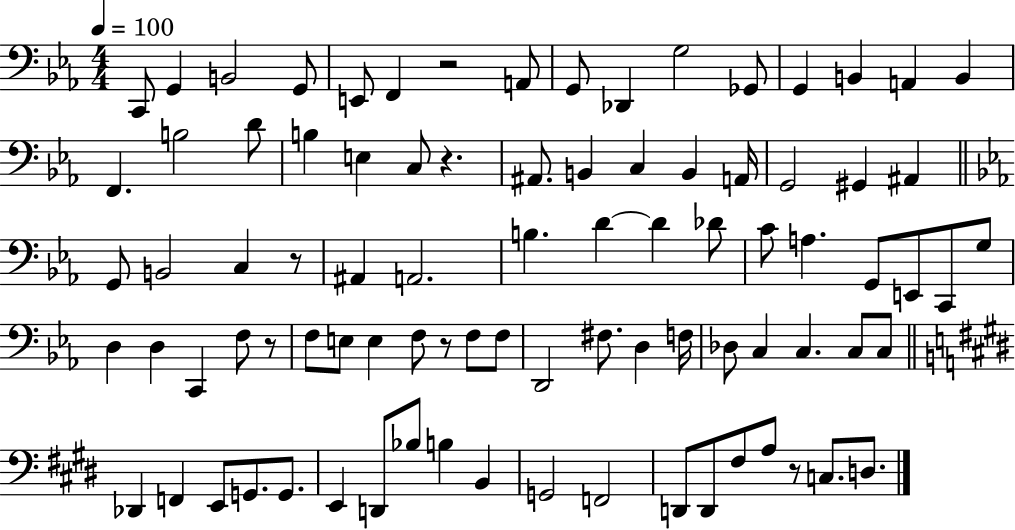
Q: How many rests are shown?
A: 6